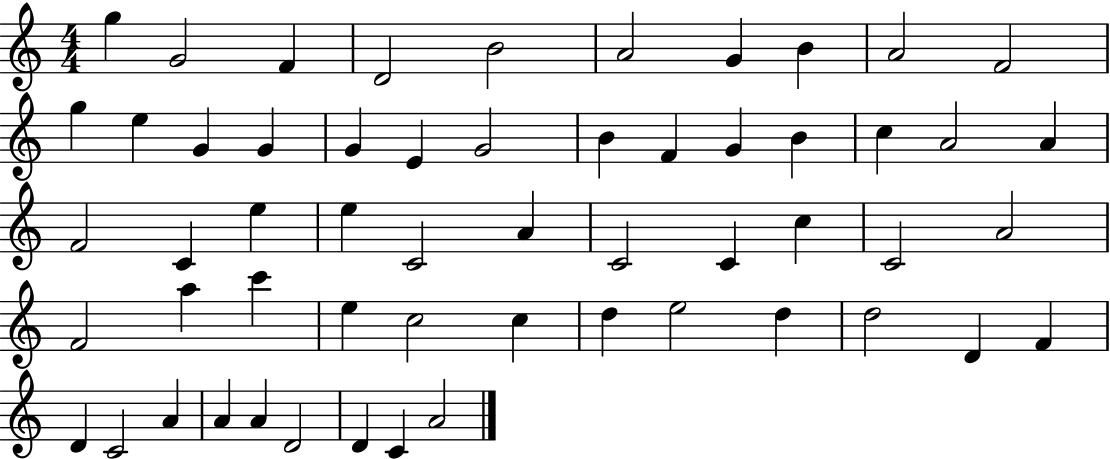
{
  \clef treble
  \numericTimeSignature
  \time 4/4
  \key c \major
  g''4 g'2 f'4 | d'2 b'2 | a'2 g'4 b'4 | a'2 f'2 | \break g''4 e''4 g'4 g'4 | g'4 e'4 g'2 | b'4 f'4 g'4 b'4 | c''4 a'2 a'4 | \break f'2 c'4 e''4 | e''4 c'2 a'4 | c'2 c'4 c''4 | c'2 a'2 | \break f'2 a''4 c'''4 | e''4 c''2 c''4 | d''4 e''2 d''4 | d''2 d'4 f'4 | \break d'4 c'2 a'4 | a'4 a'4 d'2 | d'4 c'4 a'2 | \bar "|."
}